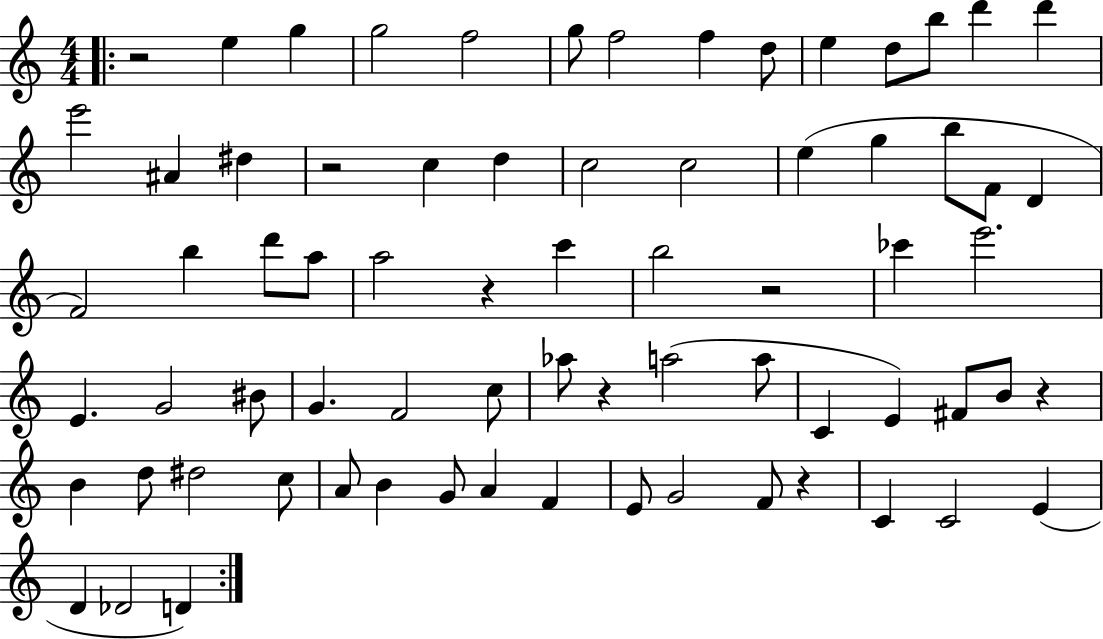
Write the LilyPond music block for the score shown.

{
  \clef treble
  \numericTimeSignature
  \time 4/4
  \key c \major
  \repeat volta 2 { \bar ".|:" r2 e''4 g''4 | g''2 f''2 | g''8 f''2 f''4 d''8 | e''4 d''8 b''8 d'''4 d'''4 | \break e'''2 ais'4 dis''4 | r2 c''4 d''4 | c''2 c''2 | e''4( g''4 b''8 f'8 d'4 | \break f'2) b''4 d'''8 a''8 | a''2 r4 c'''4 | b''2 r2 | ces'''4 e'''2. | \break e'4. g'2 bis'8 | g'4. f'2 c''8 | aes''8 r4 a''2( a''8 | c'4 e'4) fis'8 b'8 r4 | \break b'4 d''8 dis''2 c''8 | a'8 b'4 g'8 a'4 f'4 | e'8 g'2 f'8 r4 | c'4 c'2 e'4( | \break d'4 des'2 d'4) | }
}